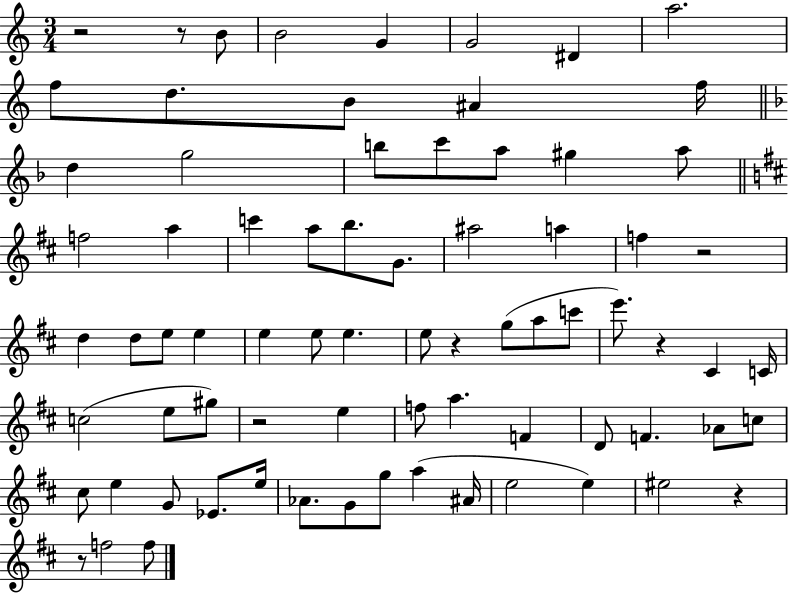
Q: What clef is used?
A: treble